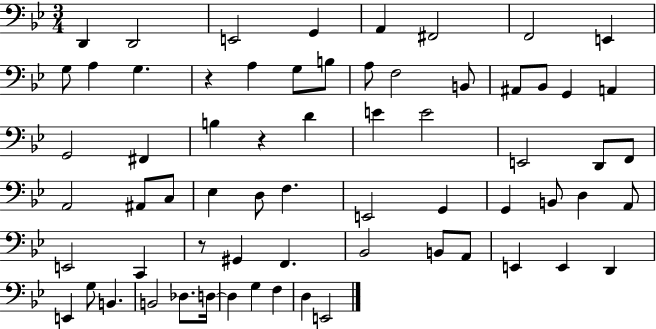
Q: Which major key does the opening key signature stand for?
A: Bb major